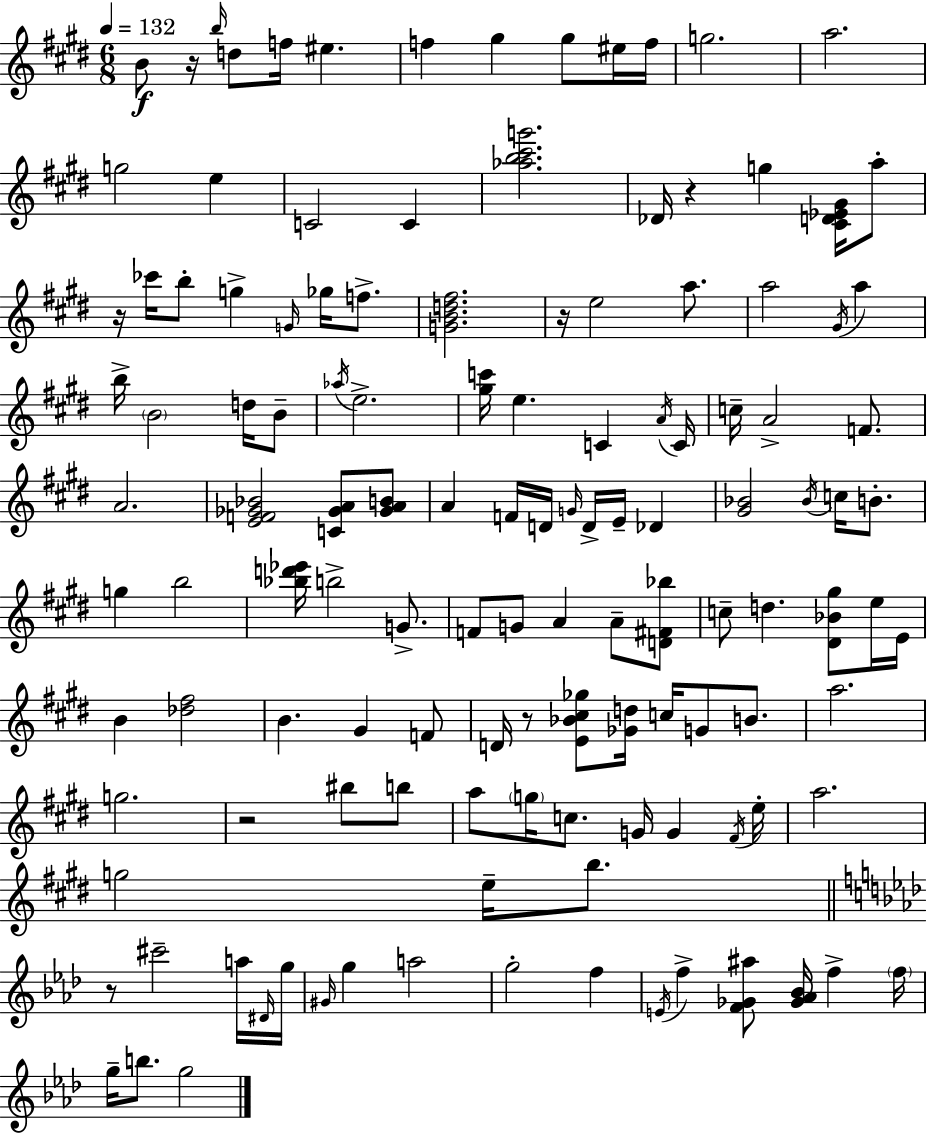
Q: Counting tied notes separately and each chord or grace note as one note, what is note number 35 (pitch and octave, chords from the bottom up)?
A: B4